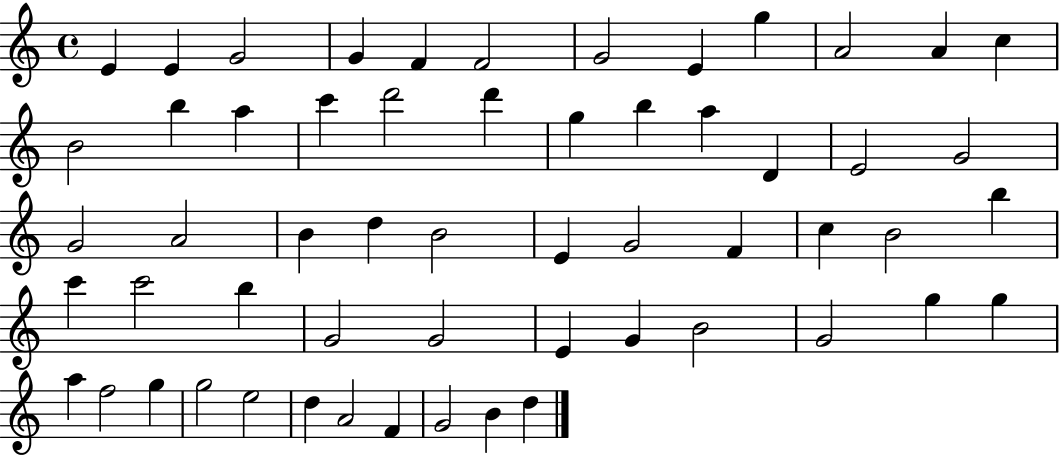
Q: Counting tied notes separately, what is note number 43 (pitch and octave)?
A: B4